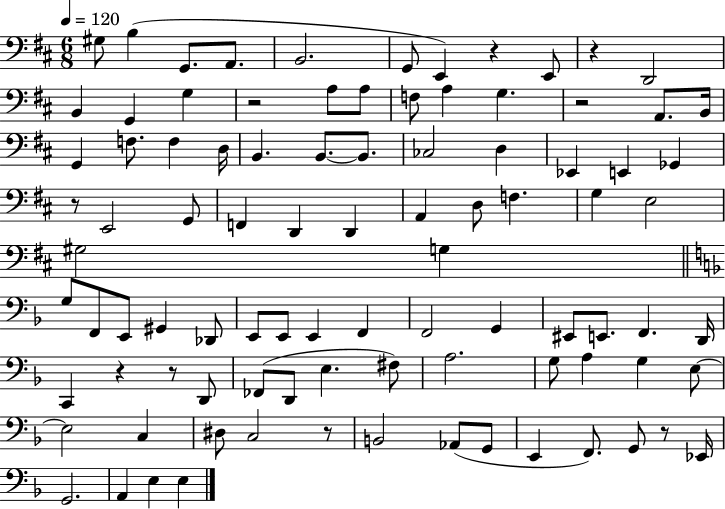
{
  \clef bass
  \numericTimeSignature
  \time 6/8
  \key d \major
  \tempo 4 = 120
  gis8 b4( g,8. a,8. | b,2. | g,8 e,4) r4 e,8 | r4 d,2 | \break b,4 g,4 g4 | r2 a8 a8 | f8 a4 g4. | r2 a,8. b,16 | \break g,4 f8. f4 d16 | b,4. b,8.~ b,8. | ces2 d4 | ees,4 e,4 ges,4 | \break r8 e,2 g,8 | f,4 d,4 d,4 | a,4 d8 f4. | g4 e2 | \break gis2 g4 | \bar "||" \break \key f \major g8 f,8 e,8 gis,4 des,8 | e,8 e,8 e,4 f,4 | f,2 g,4 | eis,8 e,8. f,4. d,16 | \break c,4 r4 r8 d,8 | fes,8( d,8 e4. fis8) | a2. | g8 a4 g4 e8~ | \break e2 c4 | dis8 c2 r8 | b,2 aes,8( g,8 | e,4 f,8.) g,8 r8 ees,16 | \break g,2. | a,4 e4 e4 | \bar "|."
}